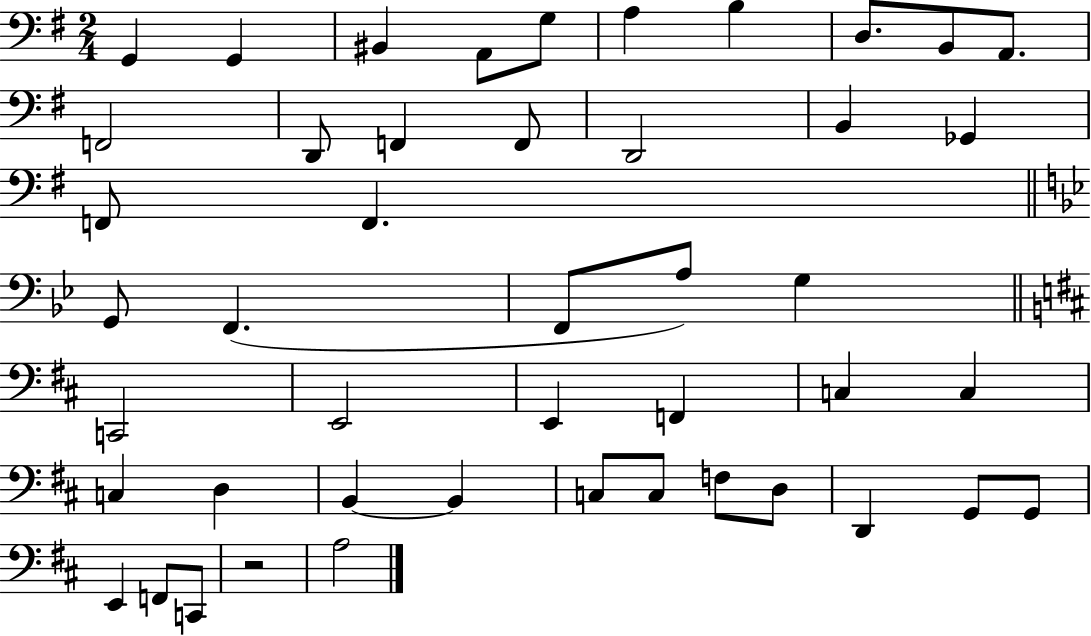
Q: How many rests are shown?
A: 1